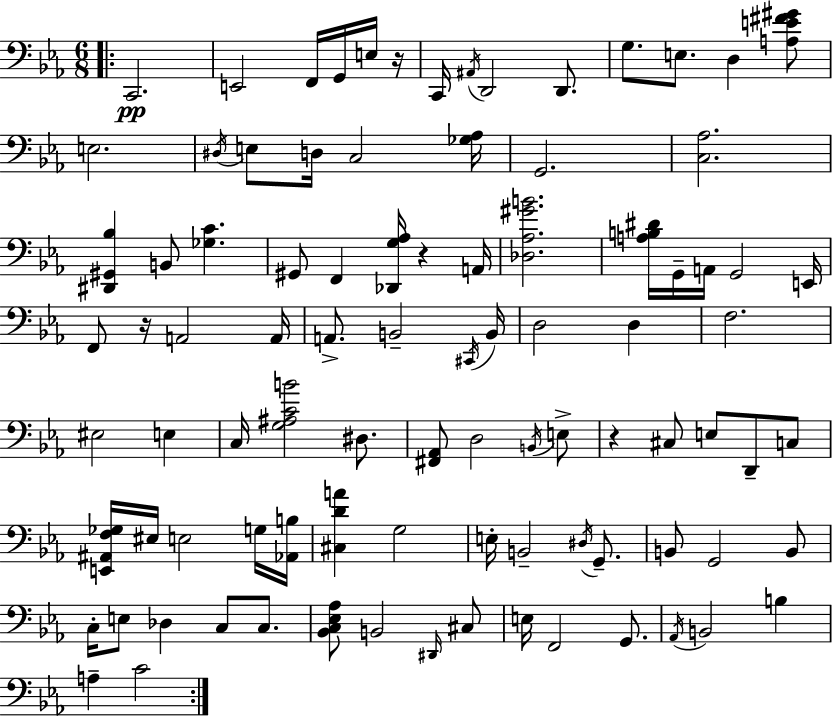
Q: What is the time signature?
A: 6/8